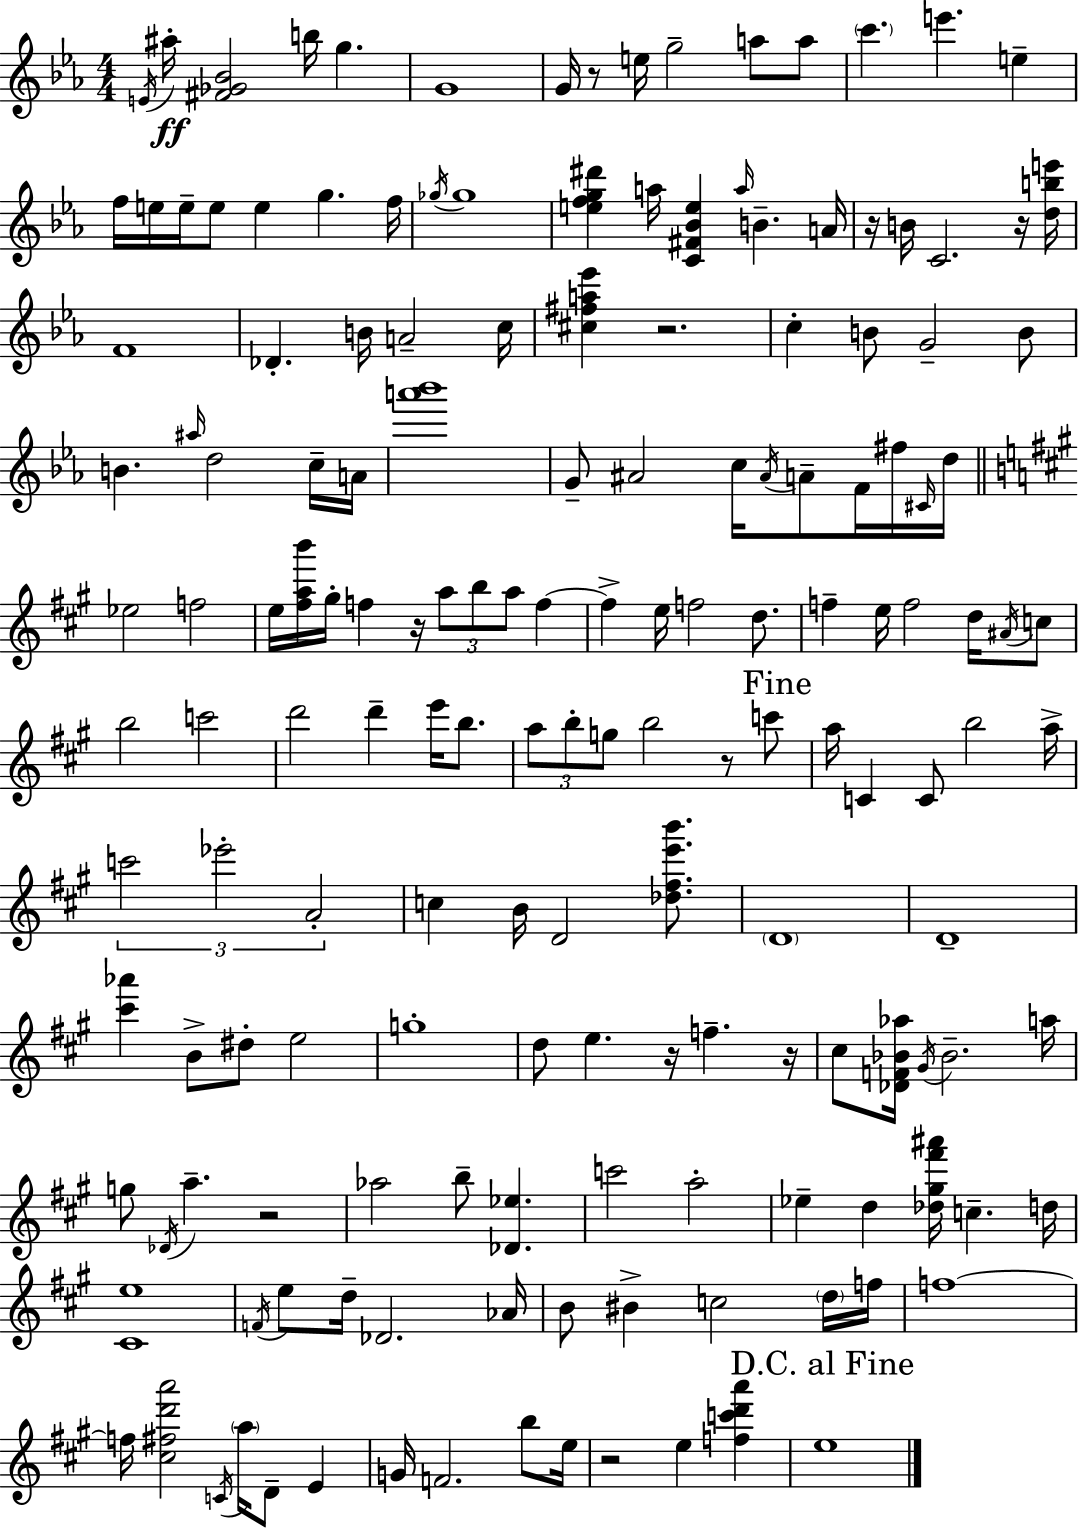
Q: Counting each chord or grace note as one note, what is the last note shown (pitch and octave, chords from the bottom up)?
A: E5